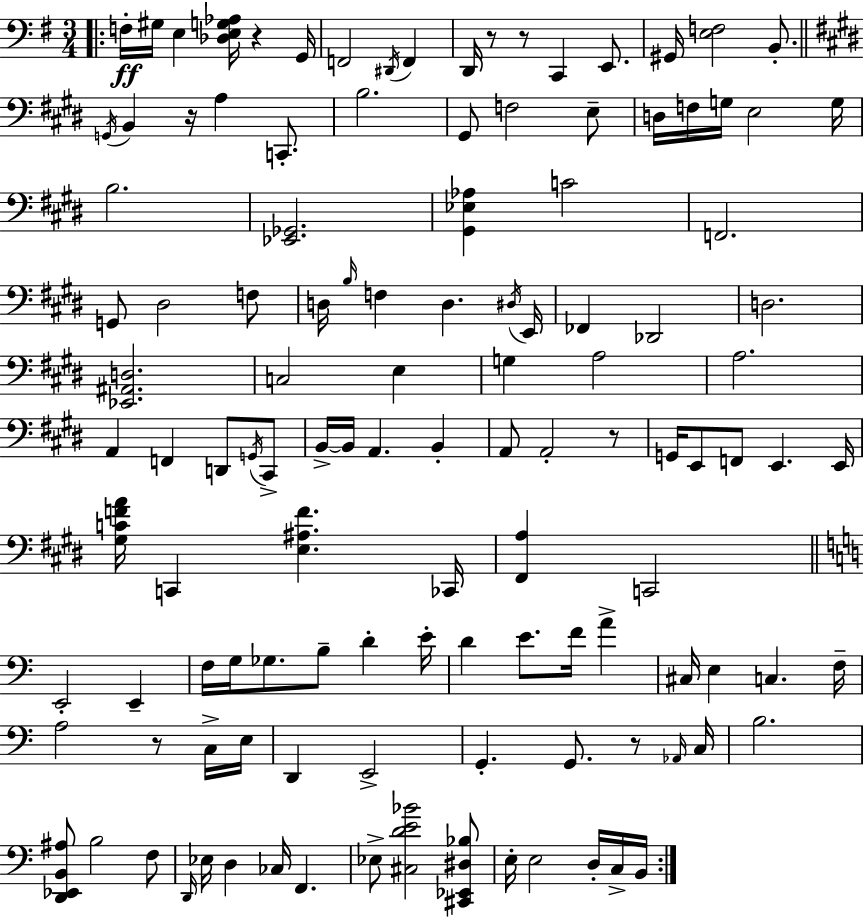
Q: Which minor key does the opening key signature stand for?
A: E minor